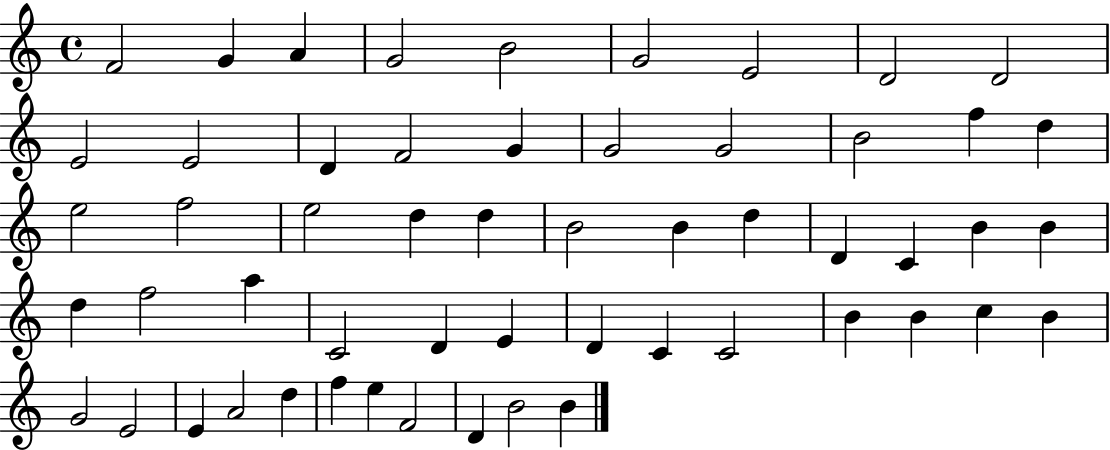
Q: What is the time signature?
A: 4/4